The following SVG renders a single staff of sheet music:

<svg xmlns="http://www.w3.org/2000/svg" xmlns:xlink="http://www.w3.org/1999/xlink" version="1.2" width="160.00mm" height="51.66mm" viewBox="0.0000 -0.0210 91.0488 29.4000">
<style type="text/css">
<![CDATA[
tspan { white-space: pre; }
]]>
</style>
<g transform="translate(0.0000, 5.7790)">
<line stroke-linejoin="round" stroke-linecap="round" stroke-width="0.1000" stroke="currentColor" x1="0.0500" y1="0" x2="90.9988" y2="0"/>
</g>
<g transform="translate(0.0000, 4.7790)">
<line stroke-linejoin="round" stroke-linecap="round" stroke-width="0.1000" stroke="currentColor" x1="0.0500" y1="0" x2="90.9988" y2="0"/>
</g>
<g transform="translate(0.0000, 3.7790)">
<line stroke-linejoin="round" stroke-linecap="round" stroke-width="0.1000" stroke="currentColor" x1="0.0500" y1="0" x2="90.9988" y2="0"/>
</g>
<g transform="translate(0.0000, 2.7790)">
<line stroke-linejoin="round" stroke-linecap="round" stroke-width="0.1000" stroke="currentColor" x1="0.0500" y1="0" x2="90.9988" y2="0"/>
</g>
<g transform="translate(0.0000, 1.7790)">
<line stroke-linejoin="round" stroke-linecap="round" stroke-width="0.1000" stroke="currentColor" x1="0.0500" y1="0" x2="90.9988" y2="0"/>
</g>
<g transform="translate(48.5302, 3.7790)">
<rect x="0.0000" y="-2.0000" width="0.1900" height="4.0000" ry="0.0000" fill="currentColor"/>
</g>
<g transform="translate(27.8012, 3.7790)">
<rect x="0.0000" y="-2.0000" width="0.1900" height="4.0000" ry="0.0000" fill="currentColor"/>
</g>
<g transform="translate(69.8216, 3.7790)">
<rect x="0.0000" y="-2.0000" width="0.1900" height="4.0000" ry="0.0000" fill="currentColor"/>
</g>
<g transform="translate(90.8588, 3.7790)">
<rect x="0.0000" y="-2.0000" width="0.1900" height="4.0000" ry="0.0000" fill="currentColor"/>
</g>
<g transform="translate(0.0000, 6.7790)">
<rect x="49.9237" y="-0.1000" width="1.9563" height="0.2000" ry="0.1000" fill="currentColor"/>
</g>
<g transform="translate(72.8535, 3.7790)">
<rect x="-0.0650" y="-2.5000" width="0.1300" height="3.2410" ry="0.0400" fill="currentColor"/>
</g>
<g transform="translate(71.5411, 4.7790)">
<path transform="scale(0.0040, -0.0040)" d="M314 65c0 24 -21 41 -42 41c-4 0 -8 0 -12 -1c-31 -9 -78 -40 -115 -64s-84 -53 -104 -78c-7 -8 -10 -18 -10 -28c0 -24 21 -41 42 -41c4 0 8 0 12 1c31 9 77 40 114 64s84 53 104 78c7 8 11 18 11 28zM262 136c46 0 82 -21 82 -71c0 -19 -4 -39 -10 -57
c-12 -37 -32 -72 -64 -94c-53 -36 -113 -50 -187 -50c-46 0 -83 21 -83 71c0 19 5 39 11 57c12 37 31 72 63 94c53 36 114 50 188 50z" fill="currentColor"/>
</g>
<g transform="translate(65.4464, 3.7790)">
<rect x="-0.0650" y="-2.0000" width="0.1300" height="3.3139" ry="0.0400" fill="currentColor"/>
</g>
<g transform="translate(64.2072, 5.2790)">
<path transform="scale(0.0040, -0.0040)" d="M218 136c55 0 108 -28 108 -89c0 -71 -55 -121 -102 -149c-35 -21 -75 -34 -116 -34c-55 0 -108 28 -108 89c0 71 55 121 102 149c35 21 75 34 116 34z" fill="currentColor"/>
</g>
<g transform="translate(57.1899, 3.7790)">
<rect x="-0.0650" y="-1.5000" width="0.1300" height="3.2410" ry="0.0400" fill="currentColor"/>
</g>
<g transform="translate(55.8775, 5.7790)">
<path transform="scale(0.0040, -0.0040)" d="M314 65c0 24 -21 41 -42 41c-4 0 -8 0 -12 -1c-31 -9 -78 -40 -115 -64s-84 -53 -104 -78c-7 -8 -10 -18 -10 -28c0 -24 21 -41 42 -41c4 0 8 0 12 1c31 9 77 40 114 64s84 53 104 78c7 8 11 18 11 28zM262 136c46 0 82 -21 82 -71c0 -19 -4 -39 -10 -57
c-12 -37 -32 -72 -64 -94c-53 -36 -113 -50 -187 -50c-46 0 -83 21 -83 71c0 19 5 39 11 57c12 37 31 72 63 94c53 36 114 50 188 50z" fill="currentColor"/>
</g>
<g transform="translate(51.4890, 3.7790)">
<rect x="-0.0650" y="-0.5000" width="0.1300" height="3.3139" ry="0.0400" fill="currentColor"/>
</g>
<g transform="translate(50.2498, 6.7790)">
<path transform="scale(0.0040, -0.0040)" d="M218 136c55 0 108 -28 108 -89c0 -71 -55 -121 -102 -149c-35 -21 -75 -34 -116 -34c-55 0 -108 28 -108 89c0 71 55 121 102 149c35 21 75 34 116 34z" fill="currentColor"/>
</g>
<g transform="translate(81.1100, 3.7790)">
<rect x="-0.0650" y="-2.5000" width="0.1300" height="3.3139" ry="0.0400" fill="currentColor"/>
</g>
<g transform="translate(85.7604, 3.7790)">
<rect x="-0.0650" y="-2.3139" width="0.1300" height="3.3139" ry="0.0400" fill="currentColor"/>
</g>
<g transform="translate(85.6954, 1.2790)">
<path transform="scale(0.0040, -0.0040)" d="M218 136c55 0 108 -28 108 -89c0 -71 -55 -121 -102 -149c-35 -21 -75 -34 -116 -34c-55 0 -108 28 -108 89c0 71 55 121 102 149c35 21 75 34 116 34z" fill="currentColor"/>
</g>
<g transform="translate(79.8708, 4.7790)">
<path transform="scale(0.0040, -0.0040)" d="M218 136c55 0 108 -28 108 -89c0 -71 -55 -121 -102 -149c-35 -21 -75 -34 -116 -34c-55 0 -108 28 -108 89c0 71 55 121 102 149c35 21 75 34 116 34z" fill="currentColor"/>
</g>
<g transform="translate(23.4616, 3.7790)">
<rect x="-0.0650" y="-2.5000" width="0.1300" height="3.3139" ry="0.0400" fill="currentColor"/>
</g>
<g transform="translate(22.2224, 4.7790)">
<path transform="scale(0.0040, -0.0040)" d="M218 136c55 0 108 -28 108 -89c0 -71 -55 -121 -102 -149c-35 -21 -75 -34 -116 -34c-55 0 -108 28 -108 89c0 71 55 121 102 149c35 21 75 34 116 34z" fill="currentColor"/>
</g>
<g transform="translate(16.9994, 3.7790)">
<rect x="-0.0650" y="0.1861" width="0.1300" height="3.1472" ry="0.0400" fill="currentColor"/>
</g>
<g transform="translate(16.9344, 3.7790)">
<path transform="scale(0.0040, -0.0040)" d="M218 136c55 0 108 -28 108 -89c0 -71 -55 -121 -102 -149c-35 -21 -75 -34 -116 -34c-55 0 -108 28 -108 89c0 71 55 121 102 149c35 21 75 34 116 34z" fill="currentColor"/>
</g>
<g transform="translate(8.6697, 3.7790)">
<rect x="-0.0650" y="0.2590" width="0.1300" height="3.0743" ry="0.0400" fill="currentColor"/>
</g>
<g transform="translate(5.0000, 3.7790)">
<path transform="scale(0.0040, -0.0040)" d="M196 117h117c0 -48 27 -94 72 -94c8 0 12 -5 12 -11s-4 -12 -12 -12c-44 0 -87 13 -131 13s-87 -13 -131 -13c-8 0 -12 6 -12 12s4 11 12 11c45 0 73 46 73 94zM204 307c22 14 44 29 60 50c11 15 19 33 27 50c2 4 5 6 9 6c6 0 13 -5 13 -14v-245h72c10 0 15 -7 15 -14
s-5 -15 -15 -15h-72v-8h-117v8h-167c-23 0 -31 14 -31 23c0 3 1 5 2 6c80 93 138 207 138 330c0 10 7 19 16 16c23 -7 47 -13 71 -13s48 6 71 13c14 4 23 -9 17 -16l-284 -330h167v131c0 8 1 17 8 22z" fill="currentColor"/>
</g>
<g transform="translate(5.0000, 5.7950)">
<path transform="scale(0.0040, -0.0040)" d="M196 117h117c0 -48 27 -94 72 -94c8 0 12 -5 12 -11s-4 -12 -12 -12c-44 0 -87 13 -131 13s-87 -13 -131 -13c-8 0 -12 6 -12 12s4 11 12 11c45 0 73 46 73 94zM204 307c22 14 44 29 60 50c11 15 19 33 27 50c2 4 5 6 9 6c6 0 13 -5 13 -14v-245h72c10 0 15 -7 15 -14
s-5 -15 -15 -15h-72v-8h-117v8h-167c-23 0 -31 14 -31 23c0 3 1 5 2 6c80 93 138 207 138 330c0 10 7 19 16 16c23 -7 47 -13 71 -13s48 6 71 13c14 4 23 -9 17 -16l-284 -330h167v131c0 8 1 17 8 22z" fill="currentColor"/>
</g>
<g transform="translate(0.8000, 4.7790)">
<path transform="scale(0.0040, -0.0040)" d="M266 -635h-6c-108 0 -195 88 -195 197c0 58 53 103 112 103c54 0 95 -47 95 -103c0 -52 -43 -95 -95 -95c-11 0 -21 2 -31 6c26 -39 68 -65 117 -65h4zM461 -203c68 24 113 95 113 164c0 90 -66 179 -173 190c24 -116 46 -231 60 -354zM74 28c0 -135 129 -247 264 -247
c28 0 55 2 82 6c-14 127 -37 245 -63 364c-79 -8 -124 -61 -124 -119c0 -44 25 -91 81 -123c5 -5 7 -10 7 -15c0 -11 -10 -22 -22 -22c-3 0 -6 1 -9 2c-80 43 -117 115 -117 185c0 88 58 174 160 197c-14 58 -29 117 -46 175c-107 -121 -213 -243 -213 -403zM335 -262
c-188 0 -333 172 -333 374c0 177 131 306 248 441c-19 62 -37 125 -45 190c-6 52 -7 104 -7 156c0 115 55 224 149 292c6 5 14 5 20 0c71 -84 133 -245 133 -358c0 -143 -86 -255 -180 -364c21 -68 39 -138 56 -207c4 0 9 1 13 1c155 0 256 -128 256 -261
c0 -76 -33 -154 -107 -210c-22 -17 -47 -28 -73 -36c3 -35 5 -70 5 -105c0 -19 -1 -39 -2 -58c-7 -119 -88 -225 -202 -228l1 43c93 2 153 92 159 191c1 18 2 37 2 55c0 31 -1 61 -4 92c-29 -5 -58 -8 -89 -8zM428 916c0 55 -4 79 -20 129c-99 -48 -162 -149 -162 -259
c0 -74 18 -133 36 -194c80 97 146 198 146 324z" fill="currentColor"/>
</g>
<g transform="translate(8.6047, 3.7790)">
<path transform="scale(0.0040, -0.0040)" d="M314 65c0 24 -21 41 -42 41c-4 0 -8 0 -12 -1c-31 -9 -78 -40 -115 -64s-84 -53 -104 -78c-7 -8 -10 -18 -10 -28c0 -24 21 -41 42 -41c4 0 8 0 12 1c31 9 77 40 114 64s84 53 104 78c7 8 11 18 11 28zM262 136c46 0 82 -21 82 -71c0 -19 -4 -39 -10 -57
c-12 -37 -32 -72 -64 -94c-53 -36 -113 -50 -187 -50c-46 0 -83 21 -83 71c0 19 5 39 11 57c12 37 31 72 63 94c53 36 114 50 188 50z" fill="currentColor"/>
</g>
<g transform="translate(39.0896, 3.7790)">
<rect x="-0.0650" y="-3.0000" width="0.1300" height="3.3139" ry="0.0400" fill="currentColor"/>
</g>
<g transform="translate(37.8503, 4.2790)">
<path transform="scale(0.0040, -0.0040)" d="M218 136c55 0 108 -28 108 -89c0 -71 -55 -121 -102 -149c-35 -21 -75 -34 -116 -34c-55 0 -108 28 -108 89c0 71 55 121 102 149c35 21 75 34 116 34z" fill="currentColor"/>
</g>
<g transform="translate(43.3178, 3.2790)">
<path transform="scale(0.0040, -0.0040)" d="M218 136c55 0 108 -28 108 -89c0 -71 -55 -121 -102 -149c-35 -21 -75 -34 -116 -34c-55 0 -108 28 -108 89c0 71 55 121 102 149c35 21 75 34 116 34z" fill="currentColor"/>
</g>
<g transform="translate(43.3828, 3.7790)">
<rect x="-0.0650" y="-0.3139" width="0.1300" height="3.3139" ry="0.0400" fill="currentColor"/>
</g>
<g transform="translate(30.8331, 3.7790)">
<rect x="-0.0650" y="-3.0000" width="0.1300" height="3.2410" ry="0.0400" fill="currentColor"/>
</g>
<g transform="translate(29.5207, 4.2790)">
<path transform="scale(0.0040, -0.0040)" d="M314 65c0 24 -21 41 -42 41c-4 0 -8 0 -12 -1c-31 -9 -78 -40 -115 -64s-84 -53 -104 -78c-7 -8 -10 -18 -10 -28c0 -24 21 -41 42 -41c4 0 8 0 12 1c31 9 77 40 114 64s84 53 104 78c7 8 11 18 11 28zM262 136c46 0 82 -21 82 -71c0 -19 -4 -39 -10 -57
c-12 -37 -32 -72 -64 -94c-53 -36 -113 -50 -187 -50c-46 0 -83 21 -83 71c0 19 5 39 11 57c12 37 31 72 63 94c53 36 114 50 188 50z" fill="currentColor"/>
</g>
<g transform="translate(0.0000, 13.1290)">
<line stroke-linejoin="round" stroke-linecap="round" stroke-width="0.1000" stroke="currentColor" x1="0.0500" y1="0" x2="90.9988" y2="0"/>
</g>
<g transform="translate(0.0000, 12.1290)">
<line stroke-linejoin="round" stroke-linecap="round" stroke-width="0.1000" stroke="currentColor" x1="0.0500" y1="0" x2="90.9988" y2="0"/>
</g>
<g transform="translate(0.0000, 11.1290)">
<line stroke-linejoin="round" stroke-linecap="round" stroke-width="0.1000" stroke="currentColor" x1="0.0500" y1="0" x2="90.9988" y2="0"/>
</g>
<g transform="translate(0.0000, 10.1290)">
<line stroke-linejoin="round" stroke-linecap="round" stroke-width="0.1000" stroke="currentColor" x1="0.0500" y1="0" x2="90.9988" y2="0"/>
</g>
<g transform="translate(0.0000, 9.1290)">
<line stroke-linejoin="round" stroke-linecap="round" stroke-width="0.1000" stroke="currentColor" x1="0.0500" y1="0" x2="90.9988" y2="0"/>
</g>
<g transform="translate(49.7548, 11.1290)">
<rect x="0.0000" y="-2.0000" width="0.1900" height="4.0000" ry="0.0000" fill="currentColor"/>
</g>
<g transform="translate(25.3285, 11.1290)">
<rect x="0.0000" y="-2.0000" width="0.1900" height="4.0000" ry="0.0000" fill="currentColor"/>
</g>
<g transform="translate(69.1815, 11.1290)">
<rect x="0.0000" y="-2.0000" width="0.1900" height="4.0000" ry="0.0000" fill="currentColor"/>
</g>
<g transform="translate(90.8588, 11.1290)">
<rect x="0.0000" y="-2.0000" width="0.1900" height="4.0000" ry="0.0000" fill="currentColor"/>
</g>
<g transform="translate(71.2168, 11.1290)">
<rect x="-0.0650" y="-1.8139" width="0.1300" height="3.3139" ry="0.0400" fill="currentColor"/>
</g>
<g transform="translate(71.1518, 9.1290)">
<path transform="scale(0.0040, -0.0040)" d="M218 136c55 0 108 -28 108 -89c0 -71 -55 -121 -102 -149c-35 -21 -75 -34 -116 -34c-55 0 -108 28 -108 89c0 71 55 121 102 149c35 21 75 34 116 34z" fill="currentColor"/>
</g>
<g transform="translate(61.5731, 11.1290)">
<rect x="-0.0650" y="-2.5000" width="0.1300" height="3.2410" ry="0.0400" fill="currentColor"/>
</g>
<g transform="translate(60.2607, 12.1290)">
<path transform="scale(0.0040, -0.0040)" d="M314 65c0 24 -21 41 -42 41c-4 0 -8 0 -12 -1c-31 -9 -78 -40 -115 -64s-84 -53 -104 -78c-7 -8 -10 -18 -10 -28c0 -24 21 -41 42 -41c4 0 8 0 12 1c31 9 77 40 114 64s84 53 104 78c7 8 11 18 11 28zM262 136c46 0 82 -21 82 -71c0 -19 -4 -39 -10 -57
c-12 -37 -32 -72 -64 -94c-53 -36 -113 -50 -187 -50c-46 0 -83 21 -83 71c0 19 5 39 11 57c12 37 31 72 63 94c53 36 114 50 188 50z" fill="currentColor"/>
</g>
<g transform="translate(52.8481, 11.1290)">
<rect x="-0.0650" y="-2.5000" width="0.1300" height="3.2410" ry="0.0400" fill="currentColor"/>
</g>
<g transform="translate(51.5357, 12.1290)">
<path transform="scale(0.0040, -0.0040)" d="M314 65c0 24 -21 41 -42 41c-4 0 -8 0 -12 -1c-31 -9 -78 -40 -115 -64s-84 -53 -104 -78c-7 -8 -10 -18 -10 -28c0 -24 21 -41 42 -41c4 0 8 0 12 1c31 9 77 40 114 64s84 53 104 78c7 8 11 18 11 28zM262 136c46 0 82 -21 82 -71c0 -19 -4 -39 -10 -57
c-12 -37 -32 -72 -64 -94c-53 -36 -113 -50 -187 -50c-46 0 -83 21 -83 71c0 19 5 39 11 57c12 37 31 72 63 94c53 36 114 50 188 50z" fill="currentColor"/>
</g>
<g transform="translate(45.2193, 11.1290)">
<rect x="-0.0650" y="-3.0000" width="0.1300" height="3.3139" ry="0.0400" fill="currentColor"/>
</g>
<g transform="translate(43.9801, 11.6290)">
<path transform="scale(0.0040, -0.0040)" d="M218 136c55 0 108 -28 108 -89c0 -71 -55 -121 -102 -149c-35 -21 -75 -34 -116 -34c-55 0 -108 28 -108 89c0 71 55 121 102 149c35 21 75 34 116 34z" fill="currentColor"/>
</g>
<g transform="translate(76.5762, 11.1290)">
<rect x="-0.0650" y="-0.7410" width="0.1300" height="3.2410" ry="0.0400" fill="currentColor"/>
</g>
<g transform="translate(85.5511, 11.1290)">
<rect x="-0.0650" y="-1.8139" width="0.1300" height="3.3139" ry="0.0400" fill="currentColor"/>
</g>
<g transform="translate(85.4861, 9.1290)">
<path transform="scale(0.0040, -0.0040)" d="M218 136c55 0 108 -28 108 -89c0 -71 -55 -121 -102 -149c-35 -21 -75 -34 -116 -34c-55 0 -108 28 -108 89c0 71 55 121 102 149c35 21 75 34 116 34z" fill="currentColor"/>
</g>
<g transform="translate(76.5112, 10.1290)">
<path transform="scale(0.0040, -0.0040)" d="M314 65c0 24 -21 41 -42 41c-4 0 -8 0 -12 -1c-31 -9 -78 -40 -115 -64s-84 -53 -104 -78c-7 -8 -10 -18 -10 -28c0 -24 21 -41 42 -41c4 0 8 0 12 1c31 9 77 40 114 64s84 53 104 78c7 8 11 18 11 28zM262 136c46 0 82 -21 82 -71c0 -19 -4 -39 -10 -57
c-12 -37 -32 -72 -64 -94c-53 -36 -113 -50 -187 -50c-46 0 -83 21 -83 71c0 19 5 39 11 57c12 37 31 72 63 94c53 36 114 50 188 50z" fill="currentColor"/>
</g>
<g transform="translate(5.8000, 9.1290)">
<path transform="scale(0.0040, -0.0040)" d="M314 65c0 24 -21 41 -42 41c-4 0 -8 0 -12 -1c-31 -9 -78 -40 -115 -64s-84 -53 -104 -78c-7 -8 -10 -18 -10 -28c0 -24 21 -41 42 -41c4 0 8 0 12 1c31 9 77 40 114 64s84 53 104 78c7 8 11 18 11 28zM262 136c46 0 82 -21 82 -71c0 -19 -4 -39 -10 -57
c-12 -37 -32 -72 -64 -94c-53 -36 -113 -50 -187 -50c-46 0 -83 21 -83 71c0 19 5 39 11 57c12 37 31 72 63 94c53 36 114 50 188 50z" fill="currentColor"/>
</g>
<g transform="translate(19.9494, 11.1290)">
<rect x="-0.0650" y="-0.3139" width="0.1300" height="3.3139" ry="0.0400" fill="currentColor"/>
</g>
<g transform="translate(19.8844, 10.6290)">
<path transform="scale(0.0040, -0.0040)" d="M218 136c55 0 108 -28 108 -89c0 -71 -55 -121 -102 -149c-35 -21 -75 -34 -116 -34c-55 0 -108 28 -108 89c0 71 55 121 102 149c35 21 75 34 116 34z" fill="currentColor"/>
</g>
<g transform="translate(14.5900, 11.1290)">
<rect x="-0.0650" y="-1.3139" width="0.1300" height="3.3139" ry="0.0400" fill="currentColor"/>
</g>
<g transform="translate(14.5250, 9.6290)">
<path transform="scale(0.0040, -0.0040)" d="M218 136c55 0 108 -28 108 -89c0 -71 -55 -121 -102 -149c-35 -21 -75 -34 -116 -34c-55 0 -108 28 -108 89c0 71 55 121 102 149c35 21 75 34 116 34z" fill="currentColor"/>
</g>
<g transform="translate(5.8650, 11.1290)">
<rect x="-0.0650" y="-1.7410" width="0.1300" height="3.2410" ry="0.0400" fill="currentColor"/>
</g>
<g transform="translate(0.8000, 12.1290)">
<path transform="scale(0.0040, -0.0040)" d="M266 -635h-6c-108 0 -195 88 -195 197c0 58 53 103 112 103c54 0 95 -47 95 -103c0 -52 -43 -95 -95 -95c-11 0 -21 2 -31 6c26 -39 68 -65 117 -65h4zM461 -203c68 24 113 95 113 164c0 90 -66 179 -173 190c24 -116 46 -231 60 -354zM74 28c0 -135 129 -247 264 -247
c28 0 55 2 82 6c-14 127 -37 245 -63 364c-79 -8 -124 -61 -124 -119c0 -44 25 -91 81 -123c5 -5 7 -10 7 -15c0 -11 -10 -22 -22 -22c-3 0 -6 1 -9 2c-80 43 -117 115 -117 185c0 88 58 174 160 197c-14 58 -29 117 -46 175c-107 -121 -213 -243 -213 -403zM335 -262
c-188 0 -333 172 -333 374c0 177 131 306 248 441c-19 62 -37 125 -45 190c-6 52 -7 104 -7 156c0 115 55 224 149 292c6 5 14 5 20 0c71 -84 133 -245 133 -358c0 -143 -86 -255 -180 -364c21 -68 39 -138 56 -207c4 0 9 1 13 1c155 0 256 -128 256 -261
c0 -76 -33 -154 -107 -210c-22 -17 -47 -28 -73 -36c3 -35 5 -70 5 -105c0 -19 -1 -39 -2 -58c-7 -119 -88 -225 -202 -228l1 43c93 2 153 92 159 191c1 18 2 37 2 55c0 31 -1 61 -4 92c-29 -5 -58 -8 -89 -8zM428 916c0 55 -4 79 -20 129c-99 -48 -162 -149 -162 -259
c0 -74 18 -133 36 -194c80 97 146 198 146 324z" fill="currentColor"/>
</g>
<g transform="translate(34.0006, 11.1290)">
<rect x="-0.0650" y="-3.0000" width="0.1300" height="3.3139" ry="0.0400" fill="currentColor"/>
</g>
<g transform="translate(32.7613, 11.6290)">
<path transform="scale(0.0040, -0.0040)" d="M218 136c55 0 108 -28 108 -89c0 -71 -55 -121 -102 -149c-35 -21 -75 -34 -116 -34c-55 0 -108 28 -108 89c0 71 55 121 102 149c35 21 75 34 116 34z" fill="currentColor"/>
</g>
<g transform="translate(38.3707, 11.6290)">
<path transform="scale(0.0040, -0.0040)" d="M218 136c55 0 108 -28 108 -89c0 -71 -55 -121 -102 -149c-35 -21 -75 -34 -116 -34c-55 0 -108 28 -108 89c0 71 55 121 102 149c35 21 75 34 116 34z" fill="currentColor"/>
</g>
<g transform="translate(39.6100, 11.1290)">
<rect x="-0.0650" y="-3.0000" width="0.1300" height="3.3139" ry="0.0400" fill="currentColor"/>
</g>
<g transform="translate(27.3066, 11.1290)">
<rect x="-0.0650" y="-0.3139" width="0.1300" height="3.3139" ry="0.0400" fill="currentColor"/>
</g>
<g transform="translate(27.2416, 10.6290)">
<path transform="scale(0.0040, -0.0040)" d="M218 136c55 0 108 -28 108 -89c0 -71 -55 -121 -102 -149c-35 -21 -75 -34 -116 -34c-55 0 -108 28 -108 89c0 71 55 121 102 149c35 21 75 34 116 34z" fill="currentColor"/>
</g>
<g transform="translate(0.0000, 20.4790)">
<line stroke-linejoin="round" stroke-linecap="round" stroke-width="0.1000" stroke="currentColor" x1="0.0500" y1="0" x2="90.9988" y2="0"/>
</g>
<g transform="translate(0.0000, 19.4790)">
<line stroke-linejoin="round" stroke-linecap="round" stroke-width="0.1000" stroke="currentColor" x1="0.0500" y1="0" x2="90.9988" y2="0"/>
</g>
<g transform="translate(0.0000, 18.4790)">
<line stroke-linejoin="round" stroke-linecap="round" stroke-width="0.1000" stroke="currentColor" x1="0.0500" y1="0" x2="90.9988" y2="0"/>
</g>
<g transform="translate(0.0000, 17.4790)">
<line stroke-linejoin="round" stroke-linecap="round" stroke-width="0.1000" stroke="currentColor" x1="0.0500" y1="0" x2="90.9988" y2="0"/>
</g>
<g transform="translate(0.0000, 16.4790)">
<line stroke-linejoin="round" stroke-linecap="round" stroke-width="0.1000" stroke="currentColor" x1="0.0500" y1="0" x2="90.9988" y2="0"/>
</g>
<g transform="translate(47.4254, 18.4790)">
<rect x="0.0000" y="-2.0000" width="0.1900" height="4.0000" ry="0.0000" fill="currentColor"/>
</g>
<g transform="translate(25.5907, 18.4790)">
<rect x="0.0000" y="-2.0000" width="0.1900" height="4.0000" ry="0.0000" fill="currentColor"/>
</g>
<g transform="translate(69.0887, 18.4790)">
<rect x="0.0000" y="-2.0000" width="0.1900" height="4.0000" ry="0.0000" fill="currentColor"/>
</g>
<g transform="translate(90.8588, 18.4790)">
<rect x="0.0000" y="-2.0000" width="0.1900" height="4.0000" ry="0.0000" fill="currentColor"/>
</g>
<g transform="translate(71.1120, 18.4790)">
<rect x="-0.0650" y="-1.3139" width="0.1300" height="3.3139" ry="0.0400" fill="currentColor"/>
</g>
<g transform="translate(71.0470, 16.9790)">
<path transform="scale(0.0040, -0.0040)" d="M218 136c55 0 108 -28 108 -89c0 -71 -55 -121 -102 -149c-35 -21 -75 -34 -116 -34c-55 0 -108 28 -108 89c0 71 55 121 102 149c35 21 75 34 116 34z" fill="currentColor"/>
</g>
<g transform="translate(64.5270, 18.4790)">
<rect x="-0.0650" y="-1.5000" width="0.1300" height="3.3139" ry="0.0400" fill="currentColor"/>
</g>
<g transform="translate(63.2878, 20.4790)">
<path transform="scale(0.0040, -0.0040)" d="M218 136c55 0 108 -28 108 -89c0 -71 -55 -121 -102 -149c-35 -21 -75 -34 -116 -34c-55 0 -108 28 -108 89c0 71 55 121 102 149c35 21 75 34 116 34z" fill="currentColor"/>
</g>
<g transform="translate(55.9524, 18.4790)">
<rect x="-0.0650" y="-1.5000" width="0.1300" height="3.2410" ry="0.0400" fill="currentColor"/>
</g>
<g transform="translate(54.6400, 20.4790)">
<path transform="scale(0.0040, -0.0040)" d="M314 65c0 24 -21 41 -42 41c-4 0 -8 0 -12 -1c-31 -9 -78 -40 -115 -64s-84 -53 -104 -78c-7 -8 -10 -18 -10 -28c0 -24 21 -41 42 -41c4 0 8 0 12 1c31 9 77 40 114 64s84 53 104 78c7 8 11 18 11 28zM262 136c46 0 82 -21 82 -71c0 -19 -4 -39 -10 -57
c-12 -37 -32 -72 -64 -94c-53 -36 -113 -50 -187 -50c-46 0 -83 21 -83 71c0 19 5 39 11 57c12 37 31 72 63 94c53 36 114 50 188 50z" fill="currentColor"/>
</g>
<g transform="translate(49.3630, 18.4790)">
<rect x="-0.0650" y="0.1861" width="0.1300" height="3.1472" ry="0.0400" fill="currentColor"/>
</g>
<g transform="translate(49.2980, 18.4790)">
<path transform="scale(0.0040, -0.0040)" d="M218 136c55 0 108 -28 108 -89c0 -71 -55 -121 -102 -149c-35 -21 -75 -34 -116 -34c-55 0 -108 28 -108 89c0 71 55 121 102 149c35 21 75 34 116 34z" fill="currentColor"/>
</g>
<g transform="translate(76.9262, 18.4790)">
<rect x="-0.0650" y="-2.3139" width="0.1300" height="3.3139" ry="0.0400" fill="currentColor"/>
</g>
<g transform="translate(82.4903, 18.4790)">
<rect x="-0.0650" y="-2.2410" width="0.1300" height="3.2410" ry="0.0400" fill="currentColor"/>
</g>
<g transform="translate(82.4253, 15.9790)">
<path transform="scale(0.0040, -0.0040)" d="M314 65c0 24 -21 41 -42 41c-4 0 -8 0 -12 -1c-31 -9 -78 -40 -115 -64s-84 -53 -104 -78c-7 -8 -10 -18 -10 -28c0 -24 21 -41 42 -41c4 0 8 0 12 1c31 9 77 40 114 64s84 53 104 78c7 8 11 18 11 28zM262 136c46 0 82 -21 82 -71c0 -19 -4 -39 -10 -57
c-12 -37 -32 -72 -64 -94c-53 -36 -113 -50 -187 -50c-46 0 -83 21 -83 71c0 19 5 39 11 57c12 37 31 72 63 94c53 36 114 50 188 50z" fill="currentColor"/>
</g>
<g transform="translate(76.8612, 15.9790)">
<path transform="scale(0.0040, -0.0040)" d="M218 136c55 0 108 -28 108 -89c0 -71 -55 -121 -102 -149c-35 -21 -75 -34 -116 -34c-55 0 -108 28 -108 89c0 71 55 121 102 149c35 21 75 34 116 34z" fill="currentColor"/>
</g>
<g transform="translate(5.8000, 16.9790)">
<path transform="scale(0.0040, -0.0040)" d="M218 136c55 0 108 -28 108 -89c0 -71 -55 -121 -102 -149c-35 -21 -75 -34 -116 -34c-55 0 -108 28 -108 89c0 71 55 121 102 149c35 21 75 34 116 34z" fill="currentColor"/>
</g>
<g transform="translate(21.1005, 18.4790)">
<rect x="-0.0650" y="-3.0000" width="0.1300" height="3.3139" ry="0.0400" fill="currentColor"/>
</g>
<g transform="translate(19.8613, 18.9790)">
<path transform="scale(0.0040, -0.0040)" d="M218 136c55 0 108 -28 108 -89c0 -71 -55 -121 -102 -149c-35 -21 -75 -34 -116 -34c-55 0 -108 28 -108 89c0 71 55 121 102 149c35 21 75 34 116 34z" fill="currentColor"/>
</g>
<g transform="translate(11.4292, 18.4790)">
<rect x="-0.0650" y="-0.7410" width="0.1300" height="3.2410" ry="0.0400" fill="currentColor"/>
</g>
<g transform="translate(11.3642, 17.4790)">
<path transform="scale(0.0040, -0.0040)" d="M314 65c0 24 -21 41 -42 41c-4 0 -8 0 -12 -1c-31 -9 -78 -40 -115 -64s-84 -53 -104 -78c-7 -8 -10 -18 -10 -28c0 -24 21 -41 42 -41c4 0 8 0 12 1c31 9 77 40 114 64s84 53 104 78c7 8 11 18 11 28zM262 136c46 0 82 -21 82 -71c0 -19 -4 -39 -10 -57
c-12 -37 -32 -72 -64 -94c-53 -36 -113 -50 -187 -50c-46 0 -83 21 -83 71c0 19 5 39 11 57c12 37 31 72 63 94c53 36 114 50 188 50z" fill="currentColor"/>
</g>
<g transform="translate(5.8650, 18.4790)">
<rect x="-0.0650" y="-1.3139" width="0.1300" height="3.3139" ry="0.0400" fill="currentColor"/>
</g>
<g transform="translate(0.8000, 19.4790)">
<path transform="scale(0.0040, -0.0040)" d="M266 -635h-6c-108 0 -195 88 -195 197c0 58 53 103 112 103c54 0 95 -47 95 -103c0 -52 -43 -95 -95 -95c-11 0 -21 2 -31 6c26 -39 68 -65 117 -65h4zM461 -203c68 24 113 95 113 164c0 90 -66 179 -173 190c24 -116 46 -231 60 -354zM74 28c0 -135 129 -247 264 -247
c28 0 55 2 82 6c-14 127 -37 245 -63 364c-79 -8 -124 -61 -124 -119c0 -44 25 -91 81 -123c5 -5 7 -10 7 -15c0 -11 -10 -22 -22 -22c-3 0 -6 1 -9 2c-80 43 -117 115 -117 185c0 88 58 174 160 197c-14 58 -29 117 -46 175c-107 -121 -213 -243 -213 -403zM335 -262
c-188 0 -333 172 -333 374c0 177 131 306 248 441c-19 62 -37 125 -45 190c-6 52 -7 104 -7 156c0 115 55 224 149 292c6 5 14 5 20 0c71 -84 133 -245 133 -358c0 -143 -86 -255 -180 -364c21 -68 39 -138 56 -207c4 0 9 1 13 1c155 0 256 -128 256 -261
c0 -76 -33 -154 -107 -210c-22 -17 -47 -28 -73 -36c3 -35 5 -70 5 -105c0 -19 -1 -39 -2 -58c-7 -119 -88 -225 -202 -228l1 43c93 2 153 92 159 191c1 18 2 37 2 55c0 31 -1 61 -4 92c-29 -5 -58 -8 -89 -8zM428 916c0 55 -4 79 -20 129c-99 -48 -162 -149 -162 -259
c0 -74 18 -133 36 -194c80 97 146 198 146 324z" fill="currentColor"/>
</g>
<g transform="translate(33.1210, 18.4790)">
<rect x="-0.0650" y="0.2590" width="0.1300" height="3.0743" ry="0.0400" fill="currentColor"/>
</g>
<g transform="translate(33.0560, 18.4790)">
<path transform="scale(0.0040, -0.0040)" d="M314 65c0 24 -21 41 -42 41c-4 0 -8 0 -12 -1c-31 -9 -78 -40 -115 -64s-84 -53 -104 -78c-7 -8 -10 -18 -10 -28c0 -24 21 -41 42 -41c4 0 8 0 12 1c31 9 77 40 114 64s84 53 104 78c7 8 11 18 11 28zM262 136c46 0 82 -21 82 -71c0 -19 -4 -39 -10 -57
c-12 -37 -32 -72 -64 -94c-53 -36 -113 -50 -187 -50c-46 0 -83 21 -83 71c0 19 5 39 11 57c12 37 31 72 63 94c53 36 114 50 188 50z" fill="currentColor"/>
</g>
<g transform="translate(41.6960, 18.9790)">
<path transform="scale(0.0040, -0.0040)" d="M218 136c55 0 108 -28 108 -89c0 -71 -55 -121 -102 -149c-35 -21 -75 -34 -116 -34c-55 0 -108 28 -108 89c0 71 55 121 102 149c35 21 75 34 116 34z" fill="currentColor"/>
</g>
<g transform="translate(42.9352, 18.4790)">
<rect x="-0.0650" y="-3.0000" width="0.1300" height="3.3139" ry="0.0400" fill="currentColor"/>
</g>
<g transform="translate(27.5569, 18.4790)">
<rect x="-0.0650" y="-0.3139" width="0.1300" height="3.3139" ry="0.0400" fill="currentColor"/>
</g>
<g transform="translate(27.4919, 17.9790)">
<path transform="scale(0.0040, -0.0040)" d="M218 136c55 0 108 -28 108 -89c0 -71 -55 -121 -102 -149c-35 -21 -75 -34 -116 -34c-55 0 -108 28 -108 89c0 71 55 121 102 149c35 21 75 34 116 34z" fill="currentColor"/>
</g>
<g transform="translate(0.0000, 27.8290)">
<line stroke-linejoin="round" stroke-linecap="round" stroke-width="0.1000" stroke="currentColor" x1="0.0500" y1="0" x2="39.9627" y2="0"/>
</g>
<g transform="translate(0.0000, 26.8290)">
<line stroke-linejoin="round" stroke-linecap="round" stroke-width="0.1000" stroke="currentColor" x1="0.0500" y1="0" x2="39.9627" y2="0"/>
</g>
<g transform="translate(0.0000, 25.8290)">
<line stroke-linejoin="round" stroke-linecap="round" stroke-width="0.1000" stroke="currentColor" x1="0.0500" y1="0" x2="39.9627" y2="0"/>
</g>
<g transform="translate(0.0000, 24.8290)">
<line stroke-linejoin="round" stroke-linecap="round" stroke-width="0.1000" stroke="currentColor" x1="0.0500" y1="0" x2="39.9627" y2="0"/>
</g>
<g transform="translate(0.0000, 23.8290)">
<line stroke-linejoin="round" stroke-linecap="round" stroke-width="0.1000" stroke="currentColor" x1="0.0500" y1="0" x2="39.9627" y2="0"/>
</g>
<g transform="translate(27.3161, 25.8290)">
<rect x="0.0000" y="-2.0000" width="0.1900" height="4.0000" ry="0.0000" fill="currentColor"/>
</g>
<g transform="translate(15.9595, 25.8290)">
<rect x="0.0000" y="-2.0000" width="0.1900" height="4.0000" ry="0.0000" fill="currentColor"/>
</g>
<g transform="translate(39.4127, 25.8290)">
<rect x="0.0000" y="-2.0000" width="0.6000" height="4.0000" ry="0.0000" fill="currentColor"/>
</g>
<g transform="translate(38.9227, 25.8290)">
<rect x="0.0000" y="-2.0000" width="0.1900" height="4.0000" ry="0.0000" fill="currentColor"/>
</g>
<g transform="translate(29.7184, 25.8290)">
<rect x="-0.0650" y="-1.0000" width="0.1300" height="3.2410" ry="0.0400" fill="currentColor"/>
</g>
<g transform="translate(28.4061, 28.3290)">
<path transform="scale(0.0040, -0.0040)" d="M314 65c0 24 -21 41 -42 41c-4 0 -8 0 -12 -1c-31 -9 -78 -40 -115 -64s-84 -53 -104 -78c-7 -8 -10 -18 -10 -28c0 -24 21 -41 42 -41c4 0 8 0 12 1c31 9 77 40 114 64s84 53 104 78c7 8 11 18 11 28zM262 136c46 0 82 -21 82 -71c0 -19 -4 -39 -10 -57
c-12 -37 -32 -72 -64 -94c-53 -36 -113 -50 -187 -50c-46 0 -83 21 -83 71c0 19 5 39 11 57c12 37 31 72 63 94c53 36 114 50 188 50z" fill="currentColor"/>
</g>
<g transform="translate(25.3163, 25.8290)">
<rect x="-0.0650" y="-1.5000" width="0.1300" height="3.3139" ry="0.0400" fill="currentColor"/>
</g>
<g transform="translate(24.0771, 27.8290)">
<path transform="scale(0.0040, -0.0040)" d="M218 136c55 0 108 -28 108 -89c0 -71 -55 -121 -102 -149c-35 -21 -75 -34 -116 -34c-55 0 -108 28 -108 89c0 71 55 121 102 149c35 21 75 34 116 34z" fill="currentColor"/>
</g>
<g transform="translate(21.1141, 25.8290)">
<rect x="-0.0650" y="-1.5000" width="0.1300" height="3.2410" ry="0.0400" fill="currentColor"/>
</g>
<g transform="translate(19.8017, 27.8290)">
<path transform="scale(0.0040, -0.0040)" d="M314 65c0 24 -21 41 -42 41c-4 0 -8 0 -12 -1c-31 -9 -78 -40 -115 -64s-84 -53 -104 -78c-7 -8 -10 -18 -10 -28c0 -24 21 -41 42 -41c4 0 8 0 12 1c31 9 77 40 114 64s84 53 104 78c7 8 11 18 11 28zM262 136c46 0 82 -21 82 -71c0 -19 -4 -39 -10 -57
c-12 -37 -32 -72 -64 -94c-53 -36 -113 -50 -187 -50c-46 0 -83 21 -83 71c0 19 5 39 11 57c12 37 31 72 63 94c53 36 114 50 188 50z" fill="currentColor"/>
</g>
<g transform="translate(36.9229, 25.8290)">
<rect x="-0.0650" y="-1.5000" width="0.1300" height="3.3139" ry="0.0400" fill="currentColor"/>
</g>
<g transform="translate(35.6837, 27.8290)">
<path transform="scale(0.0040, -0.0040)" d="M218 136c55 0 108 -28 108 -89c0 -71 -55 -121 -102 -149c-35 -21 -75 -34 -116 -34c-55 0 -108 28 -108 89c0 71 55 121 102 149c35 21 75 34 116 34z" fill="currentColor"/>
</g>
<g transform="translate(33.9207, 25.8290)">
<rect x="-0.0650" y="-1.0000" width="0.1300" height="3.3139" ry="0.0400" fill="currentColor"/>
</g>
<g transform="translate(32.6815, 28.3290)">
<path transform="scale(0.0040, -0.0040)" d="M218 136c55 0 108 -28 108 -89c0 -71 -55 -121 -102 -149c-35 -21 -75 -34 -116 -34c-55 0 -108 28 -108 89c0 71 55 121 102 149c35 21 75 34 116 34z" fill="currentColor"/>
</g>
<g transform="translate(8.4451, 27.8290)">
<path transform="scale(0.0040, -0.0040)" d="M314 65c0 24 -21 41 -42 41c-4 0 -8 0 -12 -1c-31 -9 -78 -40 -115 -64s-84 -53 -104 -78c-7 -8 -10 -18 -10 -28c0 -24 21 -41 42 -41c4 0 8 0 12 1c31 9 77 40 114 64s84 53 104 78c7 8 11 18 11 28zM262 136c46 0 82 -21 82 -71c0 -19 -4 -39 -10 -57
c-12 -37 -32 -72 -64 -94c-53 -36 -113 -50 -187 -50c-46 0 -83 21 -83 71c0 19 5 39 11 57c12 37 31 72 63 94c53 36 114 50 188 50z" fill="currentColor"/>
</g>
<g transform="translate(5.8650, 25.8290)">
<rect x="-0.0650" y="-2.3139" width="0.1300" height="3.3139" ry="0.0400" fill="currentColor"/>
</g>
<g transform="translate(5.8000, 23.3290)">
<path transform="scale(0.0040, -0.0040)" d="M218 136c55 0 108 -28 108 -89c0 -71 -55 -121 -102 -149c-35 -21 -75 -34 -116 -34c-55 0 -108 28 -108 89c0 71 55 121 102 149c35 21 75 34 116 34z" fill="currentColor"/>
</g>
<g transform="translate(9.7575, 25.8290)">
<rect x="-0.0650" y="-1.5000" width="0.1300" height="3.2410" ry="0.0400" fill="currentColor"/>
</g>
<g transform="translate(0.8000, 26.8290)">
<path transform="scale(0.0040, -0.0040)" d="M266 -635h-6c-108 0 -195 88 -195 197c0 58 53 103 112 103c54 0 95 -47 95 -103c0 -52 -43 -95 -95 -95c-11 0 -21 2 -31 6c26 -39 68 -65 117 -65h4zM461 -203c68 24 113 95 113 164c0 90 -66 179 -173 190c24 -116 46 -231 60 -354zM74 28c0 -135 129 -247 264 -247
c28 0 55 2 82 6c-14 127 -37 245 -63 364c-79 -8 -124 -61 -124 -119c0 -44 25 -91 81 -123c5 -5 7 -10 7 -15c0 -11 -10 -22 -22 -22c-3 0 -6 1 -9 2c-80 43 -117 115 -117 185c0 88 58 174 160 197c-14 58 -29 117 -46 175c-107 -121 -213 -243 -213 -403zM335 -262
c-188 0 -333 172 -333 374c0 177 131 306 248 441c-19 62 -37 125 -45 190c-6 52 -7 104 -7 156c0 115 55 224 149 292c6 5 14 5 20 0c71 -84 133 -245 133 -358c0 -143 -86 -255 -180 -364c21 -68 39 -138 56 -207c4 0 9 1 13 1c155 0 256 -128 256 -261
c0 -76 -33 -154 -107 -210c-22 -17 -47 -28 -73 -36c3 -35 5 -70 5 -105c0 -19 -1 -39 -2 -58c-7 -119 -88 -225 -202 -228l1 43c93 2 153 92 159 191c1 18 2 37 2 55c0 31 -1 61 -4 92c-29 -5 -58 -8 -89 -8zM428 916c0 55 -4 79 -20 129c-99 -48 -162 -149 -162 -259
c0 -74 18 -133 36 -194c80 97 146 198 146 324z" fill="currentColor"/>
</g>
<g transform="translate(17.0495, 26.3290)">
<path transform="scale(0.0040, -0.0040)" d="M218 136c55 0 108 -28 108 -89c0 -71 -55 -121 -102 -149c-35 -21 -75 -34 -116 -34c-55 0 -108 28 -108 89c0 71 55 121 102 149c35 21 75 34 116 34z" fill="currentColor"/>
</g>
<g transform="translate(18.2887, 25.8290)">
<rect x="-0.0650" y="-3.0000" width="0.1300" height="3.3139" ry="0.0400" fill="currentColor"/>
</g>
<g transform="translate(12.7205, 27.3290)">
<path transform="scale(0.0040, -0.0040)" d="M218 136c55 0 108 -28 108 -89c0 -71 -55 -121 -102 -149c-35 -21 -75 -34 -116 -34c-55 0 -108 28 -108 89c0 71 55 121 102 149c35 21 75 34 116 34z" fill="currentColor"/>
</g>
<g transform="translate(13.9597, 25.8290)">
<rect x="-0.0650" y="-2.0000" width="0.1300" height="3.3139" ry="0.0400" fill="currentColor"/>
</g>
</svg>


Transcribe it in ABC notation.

X:1
T:
M:4/4
L:1/8
K:C
B4 B2 G2 | A4 A2 c2 | C2 E4 F2 | G4 G2 g2 |
f4 e2 c2 | c2 A2 A2 A2 | G4 G4 | f2 d4 f2 |
e2 d4 A2 | c2 B4 A2 | B2 E4 E2 | e2 g2 g4 |
g2 E4 F2 | A2 E4 E2 | D4 D2 E2 |]